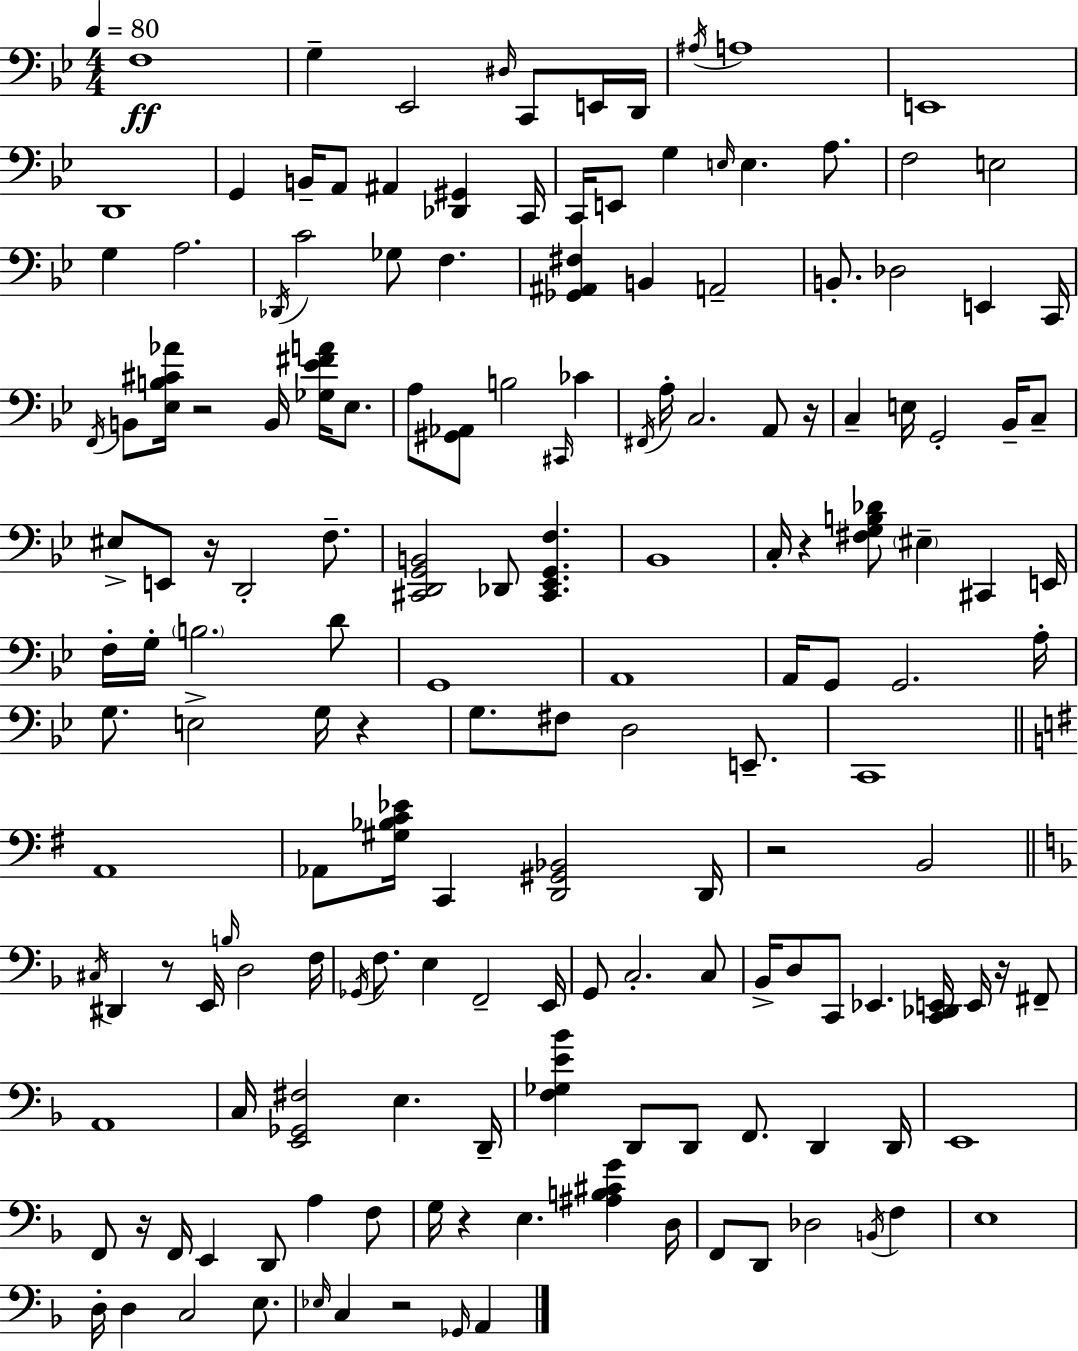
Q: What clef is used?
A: bass